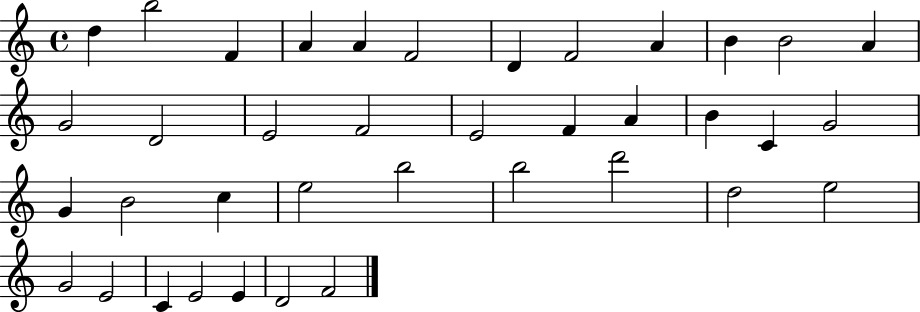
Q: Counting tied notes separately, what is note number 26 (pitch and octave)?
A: E5